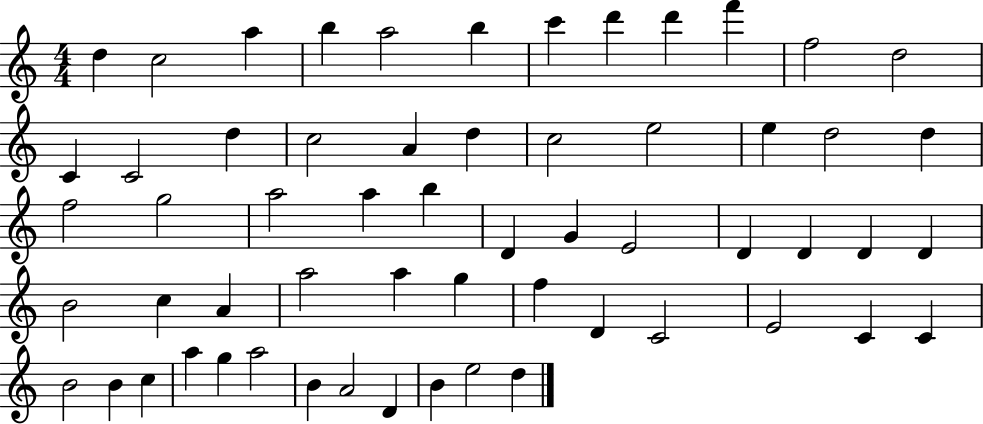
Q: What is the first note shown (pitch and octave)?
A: D5